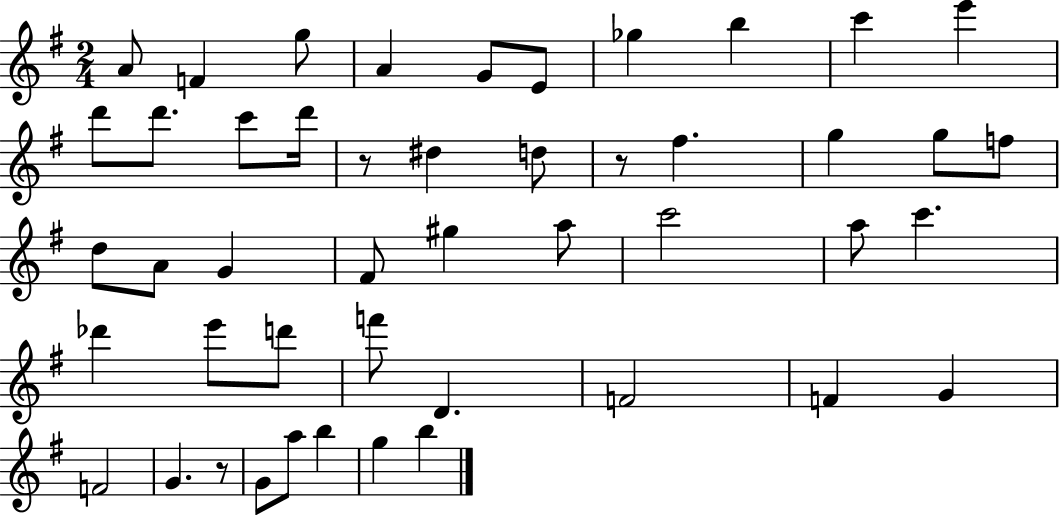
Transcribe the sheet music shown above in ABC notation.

X:1
T:
M:2/4
L:1/8
K:G
A =F2 g | A2 G E | _g2 b2 | c'2 e'2 |
d' d'3/2 c' d'/2 | z ^d2 =d | z f3 | g2 g =f |
d A G2 | F ^g2 a | c'4 | a c'3 |
_d'2 e' =d' | =f' D3 | =F4 | =F2 G2 |
=F4 | G3 z | G a b2 | g2 b2 |]